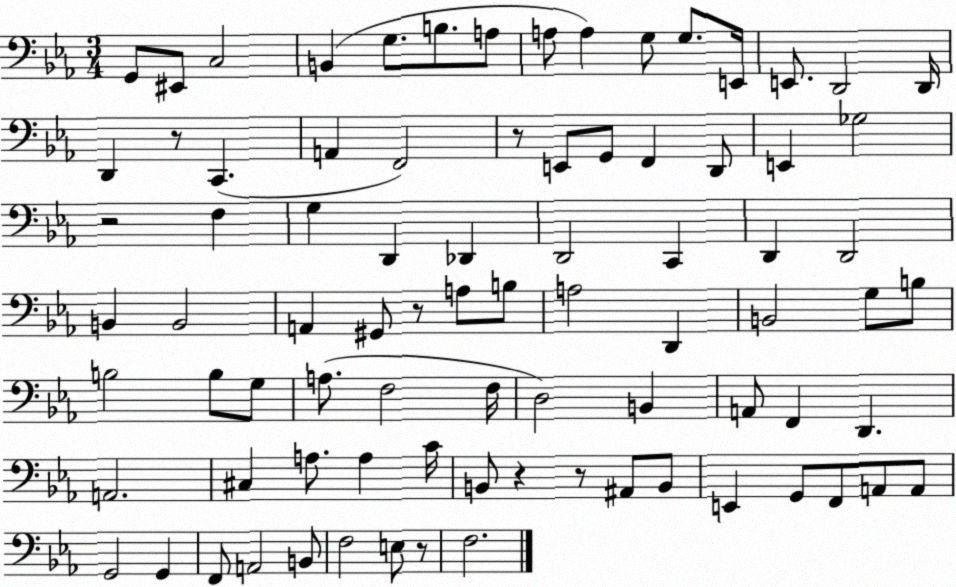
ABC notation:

X:1
T:
M:3/4
L:1/8
K:Eb clef=bass
G,, ^E,, C,4 | (=B,,2 G,3/2 =B,3/2 =A, | =A, =A,2) G, G,3/2 =E,,/2 | =E,,3/2 D,,4 D,,/2 |
D,,2 z (C,,3 | =A,,2 F,,4) | z =E,, G,, F,,2 D,, | =E,,2 _G,4 |
z4 F,2 | G,2 D,,2 _D,,2 | D,,4 C,,2 | D,,2 D,,4 |
=B,,2 =B,,4 | =A,,2 ^G,, z =A, =B, | =A,4 D,,2 | =B,,4 G, =B, |
=B,4 =B, G, | (=A,3/2 F,4 F,/2 | D,4) =B,,2 | =A,, F,,2 D,,3 |
=A,,6 | ^C,2 =A,3/2 =A,2 =C/2 | =B,, z2 z ^A,, =B,, | =E,,2 G,, F,, =A,, =A,, |
G,,4 G,,2 | F,, =A,,4 =B,, | F,4 =E, z | F,6 |]